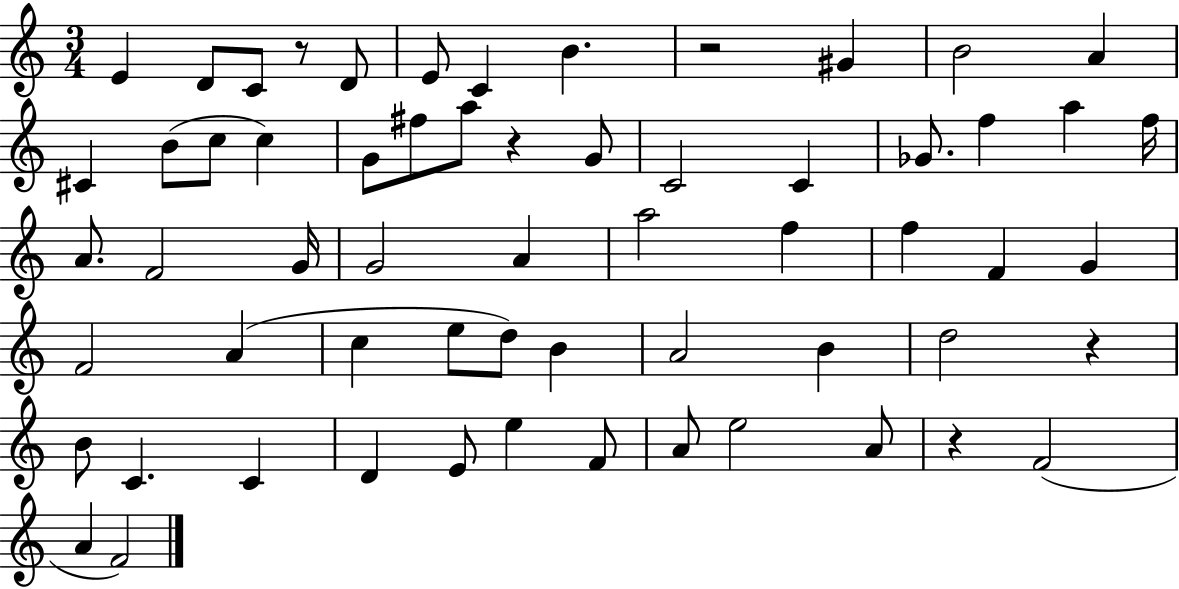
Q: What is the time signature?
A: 3/4